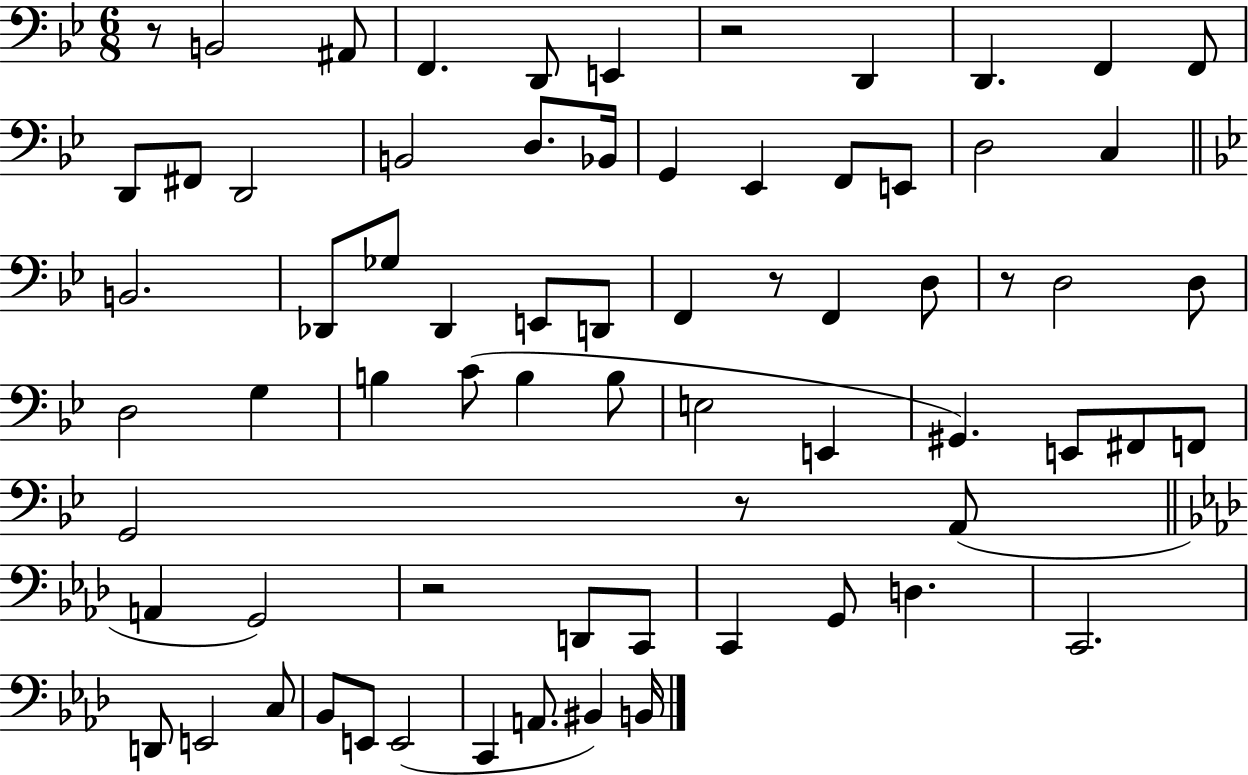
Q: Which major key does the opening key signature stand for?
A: Bb major